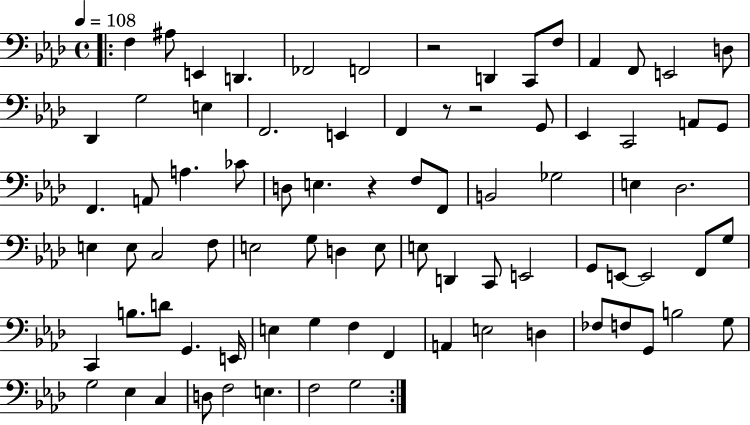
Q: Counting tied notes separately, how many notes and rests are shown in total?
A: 82